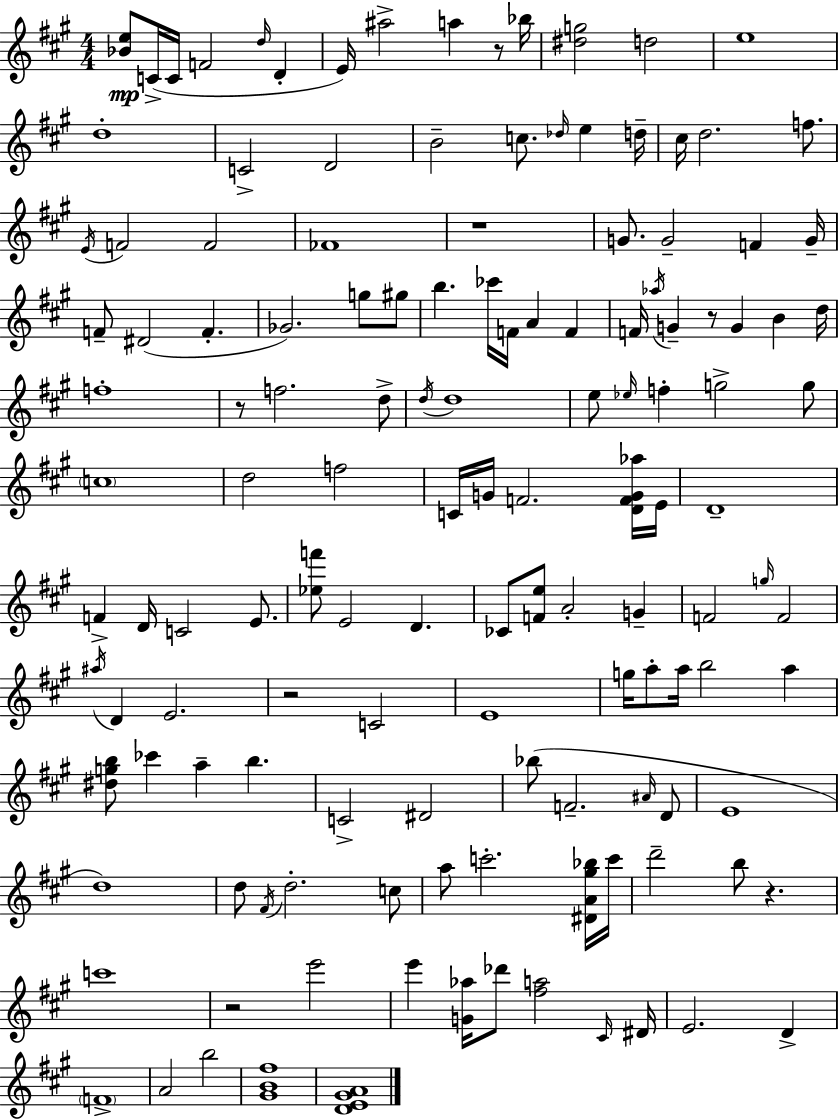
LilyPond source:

{
  \clef treble
  \numericTimeSignature
  \time 4/4
  \key a \major
  <bes' e''>8\mp c'16->( c'16 f'2 \grace { d''16 } d'4-. | e'16) ais''2-> a''4 r8 bes''16 | <dis'' g''>2 d''2 | e''1 | \break d''1-. | c'2-> d'2 | b'2-- c''8. \grace { des''16 } e''4 d''16-- | cis''16 d''2. f''8. | \break \acciaccatura { e'16 } f'2 f'2 | fes'1 | r1 | g'8. g'2-- f'4 g'16-- | \break f'8-- dis'2( f'4.-. | ges'2.) g''8 gis''8 | b''4. ces'''16 f'16 a'4 f'4 | f'16 \acciaccatura { aes''16 } g'4-- r8 g'4 b'4 d''16 | \break f''1-. | r8 f''2. d''8-> | \acciaccatura { d''16 } d''1 | e''8 \grace { ees''16 } f''4-. g''2-> g''8 | \break \parenthesize c''1 | d''2 f''2 | c'16 g'16 f'2. <d' f' g' aes''>16 e'16 | d'1-- | \break f'4-> d'16 c'2 e'8. | <ees'' f'''>8 e'2 d'4. | ces'8 <f' e''>8 a'2-. g'4-- | f'2 \grace { g''16 } f'2 | \break \acciaccatura { ais''16 } d'4 e'2. | r2 c'2 | e'1 | g''16 a''8-. a''16 b''2 a''4 | \break <dis'' g'' b''>8 ces'''4 a''4-- b''4. | c'2-> dis'2 | bes''8( f'2.-- \grace { ais'16 } d'8 | e'1 | \break d''1) | d''8 \acciaccatura { fis'16 } d''2.-. c''8 | a''8 c'''2.-. <dis' a' gis'' bes''>16 c'''16 | d'''2-- b''8 r4. | \break c'''1 | r2 e'''2 | e'''4 <g' aes''>16 des'''8 <fis'' a''>2 \grace { cis'16 } dis'16 | e'2. d'4-> | \break \parenthesize f'1-> | a'2 b''2 | <gis' b' fis''>1 | <d' e' gis' a'>1 | \break \bar "|."
}